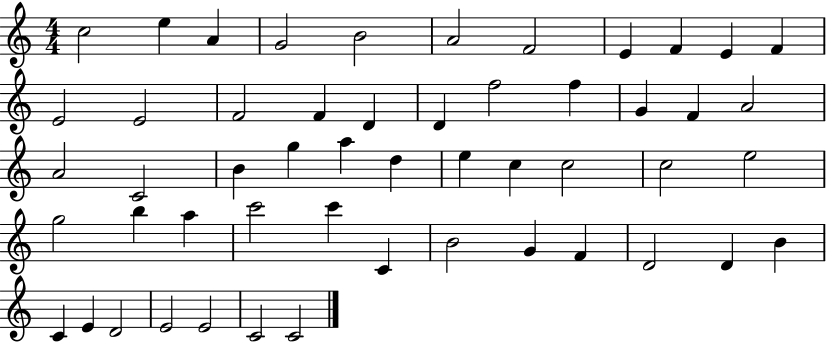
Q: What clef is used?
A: treble